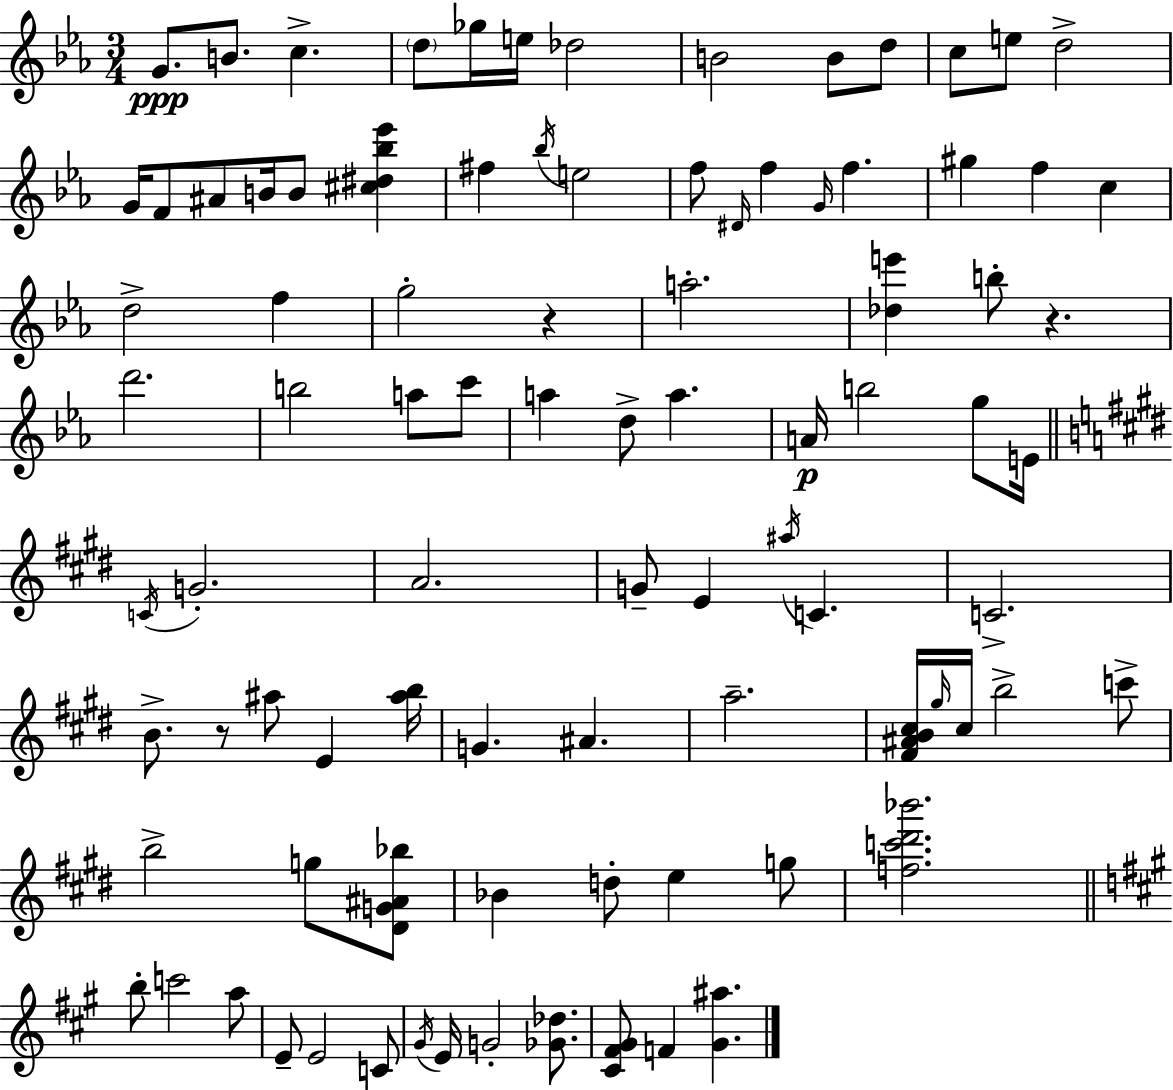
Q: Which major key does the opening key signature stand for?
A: Eb major